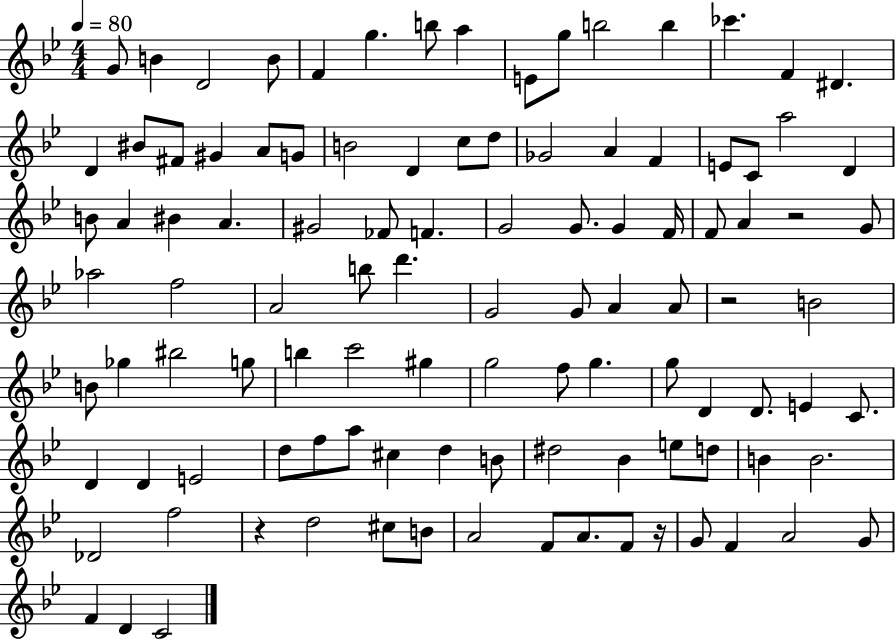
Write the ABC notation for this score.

X:1
T:
M:4/4
L:1/8
Q:1/4=80
K:Bb
G =B2 D4 =B | F2 g3 =b a2 | =E g =b4 =b2 | _c'3 F2 ^D3 |
D2 ^B ^F ^G2 A =G | =B4 D2 c d | _G4 A2 F2 | =E C a4 D2 |
=B A2 ^B2 A3 | ^G4 _F =F3 | G4 G3/2 G2 F/2 | F A2 z4 G |
_a4 f4 | A4 =b d'3 | G4 G A2 A | z4 =B4 |
=B _g2 ^b4 =g | =b2 c'4 ^g2 | g4 f g3 | g D2 D3/2 =E2 C3/2 |
D2 D2 =E4 | d f a ^c2 d2 =B | ^d4 B2 =e =d | =B2 =B6 |
_D4 f4 | z2 d4 ^c =B | A4 F A3/2 F z/2 | G F2 A4 G |
F2 D2 C4 |]